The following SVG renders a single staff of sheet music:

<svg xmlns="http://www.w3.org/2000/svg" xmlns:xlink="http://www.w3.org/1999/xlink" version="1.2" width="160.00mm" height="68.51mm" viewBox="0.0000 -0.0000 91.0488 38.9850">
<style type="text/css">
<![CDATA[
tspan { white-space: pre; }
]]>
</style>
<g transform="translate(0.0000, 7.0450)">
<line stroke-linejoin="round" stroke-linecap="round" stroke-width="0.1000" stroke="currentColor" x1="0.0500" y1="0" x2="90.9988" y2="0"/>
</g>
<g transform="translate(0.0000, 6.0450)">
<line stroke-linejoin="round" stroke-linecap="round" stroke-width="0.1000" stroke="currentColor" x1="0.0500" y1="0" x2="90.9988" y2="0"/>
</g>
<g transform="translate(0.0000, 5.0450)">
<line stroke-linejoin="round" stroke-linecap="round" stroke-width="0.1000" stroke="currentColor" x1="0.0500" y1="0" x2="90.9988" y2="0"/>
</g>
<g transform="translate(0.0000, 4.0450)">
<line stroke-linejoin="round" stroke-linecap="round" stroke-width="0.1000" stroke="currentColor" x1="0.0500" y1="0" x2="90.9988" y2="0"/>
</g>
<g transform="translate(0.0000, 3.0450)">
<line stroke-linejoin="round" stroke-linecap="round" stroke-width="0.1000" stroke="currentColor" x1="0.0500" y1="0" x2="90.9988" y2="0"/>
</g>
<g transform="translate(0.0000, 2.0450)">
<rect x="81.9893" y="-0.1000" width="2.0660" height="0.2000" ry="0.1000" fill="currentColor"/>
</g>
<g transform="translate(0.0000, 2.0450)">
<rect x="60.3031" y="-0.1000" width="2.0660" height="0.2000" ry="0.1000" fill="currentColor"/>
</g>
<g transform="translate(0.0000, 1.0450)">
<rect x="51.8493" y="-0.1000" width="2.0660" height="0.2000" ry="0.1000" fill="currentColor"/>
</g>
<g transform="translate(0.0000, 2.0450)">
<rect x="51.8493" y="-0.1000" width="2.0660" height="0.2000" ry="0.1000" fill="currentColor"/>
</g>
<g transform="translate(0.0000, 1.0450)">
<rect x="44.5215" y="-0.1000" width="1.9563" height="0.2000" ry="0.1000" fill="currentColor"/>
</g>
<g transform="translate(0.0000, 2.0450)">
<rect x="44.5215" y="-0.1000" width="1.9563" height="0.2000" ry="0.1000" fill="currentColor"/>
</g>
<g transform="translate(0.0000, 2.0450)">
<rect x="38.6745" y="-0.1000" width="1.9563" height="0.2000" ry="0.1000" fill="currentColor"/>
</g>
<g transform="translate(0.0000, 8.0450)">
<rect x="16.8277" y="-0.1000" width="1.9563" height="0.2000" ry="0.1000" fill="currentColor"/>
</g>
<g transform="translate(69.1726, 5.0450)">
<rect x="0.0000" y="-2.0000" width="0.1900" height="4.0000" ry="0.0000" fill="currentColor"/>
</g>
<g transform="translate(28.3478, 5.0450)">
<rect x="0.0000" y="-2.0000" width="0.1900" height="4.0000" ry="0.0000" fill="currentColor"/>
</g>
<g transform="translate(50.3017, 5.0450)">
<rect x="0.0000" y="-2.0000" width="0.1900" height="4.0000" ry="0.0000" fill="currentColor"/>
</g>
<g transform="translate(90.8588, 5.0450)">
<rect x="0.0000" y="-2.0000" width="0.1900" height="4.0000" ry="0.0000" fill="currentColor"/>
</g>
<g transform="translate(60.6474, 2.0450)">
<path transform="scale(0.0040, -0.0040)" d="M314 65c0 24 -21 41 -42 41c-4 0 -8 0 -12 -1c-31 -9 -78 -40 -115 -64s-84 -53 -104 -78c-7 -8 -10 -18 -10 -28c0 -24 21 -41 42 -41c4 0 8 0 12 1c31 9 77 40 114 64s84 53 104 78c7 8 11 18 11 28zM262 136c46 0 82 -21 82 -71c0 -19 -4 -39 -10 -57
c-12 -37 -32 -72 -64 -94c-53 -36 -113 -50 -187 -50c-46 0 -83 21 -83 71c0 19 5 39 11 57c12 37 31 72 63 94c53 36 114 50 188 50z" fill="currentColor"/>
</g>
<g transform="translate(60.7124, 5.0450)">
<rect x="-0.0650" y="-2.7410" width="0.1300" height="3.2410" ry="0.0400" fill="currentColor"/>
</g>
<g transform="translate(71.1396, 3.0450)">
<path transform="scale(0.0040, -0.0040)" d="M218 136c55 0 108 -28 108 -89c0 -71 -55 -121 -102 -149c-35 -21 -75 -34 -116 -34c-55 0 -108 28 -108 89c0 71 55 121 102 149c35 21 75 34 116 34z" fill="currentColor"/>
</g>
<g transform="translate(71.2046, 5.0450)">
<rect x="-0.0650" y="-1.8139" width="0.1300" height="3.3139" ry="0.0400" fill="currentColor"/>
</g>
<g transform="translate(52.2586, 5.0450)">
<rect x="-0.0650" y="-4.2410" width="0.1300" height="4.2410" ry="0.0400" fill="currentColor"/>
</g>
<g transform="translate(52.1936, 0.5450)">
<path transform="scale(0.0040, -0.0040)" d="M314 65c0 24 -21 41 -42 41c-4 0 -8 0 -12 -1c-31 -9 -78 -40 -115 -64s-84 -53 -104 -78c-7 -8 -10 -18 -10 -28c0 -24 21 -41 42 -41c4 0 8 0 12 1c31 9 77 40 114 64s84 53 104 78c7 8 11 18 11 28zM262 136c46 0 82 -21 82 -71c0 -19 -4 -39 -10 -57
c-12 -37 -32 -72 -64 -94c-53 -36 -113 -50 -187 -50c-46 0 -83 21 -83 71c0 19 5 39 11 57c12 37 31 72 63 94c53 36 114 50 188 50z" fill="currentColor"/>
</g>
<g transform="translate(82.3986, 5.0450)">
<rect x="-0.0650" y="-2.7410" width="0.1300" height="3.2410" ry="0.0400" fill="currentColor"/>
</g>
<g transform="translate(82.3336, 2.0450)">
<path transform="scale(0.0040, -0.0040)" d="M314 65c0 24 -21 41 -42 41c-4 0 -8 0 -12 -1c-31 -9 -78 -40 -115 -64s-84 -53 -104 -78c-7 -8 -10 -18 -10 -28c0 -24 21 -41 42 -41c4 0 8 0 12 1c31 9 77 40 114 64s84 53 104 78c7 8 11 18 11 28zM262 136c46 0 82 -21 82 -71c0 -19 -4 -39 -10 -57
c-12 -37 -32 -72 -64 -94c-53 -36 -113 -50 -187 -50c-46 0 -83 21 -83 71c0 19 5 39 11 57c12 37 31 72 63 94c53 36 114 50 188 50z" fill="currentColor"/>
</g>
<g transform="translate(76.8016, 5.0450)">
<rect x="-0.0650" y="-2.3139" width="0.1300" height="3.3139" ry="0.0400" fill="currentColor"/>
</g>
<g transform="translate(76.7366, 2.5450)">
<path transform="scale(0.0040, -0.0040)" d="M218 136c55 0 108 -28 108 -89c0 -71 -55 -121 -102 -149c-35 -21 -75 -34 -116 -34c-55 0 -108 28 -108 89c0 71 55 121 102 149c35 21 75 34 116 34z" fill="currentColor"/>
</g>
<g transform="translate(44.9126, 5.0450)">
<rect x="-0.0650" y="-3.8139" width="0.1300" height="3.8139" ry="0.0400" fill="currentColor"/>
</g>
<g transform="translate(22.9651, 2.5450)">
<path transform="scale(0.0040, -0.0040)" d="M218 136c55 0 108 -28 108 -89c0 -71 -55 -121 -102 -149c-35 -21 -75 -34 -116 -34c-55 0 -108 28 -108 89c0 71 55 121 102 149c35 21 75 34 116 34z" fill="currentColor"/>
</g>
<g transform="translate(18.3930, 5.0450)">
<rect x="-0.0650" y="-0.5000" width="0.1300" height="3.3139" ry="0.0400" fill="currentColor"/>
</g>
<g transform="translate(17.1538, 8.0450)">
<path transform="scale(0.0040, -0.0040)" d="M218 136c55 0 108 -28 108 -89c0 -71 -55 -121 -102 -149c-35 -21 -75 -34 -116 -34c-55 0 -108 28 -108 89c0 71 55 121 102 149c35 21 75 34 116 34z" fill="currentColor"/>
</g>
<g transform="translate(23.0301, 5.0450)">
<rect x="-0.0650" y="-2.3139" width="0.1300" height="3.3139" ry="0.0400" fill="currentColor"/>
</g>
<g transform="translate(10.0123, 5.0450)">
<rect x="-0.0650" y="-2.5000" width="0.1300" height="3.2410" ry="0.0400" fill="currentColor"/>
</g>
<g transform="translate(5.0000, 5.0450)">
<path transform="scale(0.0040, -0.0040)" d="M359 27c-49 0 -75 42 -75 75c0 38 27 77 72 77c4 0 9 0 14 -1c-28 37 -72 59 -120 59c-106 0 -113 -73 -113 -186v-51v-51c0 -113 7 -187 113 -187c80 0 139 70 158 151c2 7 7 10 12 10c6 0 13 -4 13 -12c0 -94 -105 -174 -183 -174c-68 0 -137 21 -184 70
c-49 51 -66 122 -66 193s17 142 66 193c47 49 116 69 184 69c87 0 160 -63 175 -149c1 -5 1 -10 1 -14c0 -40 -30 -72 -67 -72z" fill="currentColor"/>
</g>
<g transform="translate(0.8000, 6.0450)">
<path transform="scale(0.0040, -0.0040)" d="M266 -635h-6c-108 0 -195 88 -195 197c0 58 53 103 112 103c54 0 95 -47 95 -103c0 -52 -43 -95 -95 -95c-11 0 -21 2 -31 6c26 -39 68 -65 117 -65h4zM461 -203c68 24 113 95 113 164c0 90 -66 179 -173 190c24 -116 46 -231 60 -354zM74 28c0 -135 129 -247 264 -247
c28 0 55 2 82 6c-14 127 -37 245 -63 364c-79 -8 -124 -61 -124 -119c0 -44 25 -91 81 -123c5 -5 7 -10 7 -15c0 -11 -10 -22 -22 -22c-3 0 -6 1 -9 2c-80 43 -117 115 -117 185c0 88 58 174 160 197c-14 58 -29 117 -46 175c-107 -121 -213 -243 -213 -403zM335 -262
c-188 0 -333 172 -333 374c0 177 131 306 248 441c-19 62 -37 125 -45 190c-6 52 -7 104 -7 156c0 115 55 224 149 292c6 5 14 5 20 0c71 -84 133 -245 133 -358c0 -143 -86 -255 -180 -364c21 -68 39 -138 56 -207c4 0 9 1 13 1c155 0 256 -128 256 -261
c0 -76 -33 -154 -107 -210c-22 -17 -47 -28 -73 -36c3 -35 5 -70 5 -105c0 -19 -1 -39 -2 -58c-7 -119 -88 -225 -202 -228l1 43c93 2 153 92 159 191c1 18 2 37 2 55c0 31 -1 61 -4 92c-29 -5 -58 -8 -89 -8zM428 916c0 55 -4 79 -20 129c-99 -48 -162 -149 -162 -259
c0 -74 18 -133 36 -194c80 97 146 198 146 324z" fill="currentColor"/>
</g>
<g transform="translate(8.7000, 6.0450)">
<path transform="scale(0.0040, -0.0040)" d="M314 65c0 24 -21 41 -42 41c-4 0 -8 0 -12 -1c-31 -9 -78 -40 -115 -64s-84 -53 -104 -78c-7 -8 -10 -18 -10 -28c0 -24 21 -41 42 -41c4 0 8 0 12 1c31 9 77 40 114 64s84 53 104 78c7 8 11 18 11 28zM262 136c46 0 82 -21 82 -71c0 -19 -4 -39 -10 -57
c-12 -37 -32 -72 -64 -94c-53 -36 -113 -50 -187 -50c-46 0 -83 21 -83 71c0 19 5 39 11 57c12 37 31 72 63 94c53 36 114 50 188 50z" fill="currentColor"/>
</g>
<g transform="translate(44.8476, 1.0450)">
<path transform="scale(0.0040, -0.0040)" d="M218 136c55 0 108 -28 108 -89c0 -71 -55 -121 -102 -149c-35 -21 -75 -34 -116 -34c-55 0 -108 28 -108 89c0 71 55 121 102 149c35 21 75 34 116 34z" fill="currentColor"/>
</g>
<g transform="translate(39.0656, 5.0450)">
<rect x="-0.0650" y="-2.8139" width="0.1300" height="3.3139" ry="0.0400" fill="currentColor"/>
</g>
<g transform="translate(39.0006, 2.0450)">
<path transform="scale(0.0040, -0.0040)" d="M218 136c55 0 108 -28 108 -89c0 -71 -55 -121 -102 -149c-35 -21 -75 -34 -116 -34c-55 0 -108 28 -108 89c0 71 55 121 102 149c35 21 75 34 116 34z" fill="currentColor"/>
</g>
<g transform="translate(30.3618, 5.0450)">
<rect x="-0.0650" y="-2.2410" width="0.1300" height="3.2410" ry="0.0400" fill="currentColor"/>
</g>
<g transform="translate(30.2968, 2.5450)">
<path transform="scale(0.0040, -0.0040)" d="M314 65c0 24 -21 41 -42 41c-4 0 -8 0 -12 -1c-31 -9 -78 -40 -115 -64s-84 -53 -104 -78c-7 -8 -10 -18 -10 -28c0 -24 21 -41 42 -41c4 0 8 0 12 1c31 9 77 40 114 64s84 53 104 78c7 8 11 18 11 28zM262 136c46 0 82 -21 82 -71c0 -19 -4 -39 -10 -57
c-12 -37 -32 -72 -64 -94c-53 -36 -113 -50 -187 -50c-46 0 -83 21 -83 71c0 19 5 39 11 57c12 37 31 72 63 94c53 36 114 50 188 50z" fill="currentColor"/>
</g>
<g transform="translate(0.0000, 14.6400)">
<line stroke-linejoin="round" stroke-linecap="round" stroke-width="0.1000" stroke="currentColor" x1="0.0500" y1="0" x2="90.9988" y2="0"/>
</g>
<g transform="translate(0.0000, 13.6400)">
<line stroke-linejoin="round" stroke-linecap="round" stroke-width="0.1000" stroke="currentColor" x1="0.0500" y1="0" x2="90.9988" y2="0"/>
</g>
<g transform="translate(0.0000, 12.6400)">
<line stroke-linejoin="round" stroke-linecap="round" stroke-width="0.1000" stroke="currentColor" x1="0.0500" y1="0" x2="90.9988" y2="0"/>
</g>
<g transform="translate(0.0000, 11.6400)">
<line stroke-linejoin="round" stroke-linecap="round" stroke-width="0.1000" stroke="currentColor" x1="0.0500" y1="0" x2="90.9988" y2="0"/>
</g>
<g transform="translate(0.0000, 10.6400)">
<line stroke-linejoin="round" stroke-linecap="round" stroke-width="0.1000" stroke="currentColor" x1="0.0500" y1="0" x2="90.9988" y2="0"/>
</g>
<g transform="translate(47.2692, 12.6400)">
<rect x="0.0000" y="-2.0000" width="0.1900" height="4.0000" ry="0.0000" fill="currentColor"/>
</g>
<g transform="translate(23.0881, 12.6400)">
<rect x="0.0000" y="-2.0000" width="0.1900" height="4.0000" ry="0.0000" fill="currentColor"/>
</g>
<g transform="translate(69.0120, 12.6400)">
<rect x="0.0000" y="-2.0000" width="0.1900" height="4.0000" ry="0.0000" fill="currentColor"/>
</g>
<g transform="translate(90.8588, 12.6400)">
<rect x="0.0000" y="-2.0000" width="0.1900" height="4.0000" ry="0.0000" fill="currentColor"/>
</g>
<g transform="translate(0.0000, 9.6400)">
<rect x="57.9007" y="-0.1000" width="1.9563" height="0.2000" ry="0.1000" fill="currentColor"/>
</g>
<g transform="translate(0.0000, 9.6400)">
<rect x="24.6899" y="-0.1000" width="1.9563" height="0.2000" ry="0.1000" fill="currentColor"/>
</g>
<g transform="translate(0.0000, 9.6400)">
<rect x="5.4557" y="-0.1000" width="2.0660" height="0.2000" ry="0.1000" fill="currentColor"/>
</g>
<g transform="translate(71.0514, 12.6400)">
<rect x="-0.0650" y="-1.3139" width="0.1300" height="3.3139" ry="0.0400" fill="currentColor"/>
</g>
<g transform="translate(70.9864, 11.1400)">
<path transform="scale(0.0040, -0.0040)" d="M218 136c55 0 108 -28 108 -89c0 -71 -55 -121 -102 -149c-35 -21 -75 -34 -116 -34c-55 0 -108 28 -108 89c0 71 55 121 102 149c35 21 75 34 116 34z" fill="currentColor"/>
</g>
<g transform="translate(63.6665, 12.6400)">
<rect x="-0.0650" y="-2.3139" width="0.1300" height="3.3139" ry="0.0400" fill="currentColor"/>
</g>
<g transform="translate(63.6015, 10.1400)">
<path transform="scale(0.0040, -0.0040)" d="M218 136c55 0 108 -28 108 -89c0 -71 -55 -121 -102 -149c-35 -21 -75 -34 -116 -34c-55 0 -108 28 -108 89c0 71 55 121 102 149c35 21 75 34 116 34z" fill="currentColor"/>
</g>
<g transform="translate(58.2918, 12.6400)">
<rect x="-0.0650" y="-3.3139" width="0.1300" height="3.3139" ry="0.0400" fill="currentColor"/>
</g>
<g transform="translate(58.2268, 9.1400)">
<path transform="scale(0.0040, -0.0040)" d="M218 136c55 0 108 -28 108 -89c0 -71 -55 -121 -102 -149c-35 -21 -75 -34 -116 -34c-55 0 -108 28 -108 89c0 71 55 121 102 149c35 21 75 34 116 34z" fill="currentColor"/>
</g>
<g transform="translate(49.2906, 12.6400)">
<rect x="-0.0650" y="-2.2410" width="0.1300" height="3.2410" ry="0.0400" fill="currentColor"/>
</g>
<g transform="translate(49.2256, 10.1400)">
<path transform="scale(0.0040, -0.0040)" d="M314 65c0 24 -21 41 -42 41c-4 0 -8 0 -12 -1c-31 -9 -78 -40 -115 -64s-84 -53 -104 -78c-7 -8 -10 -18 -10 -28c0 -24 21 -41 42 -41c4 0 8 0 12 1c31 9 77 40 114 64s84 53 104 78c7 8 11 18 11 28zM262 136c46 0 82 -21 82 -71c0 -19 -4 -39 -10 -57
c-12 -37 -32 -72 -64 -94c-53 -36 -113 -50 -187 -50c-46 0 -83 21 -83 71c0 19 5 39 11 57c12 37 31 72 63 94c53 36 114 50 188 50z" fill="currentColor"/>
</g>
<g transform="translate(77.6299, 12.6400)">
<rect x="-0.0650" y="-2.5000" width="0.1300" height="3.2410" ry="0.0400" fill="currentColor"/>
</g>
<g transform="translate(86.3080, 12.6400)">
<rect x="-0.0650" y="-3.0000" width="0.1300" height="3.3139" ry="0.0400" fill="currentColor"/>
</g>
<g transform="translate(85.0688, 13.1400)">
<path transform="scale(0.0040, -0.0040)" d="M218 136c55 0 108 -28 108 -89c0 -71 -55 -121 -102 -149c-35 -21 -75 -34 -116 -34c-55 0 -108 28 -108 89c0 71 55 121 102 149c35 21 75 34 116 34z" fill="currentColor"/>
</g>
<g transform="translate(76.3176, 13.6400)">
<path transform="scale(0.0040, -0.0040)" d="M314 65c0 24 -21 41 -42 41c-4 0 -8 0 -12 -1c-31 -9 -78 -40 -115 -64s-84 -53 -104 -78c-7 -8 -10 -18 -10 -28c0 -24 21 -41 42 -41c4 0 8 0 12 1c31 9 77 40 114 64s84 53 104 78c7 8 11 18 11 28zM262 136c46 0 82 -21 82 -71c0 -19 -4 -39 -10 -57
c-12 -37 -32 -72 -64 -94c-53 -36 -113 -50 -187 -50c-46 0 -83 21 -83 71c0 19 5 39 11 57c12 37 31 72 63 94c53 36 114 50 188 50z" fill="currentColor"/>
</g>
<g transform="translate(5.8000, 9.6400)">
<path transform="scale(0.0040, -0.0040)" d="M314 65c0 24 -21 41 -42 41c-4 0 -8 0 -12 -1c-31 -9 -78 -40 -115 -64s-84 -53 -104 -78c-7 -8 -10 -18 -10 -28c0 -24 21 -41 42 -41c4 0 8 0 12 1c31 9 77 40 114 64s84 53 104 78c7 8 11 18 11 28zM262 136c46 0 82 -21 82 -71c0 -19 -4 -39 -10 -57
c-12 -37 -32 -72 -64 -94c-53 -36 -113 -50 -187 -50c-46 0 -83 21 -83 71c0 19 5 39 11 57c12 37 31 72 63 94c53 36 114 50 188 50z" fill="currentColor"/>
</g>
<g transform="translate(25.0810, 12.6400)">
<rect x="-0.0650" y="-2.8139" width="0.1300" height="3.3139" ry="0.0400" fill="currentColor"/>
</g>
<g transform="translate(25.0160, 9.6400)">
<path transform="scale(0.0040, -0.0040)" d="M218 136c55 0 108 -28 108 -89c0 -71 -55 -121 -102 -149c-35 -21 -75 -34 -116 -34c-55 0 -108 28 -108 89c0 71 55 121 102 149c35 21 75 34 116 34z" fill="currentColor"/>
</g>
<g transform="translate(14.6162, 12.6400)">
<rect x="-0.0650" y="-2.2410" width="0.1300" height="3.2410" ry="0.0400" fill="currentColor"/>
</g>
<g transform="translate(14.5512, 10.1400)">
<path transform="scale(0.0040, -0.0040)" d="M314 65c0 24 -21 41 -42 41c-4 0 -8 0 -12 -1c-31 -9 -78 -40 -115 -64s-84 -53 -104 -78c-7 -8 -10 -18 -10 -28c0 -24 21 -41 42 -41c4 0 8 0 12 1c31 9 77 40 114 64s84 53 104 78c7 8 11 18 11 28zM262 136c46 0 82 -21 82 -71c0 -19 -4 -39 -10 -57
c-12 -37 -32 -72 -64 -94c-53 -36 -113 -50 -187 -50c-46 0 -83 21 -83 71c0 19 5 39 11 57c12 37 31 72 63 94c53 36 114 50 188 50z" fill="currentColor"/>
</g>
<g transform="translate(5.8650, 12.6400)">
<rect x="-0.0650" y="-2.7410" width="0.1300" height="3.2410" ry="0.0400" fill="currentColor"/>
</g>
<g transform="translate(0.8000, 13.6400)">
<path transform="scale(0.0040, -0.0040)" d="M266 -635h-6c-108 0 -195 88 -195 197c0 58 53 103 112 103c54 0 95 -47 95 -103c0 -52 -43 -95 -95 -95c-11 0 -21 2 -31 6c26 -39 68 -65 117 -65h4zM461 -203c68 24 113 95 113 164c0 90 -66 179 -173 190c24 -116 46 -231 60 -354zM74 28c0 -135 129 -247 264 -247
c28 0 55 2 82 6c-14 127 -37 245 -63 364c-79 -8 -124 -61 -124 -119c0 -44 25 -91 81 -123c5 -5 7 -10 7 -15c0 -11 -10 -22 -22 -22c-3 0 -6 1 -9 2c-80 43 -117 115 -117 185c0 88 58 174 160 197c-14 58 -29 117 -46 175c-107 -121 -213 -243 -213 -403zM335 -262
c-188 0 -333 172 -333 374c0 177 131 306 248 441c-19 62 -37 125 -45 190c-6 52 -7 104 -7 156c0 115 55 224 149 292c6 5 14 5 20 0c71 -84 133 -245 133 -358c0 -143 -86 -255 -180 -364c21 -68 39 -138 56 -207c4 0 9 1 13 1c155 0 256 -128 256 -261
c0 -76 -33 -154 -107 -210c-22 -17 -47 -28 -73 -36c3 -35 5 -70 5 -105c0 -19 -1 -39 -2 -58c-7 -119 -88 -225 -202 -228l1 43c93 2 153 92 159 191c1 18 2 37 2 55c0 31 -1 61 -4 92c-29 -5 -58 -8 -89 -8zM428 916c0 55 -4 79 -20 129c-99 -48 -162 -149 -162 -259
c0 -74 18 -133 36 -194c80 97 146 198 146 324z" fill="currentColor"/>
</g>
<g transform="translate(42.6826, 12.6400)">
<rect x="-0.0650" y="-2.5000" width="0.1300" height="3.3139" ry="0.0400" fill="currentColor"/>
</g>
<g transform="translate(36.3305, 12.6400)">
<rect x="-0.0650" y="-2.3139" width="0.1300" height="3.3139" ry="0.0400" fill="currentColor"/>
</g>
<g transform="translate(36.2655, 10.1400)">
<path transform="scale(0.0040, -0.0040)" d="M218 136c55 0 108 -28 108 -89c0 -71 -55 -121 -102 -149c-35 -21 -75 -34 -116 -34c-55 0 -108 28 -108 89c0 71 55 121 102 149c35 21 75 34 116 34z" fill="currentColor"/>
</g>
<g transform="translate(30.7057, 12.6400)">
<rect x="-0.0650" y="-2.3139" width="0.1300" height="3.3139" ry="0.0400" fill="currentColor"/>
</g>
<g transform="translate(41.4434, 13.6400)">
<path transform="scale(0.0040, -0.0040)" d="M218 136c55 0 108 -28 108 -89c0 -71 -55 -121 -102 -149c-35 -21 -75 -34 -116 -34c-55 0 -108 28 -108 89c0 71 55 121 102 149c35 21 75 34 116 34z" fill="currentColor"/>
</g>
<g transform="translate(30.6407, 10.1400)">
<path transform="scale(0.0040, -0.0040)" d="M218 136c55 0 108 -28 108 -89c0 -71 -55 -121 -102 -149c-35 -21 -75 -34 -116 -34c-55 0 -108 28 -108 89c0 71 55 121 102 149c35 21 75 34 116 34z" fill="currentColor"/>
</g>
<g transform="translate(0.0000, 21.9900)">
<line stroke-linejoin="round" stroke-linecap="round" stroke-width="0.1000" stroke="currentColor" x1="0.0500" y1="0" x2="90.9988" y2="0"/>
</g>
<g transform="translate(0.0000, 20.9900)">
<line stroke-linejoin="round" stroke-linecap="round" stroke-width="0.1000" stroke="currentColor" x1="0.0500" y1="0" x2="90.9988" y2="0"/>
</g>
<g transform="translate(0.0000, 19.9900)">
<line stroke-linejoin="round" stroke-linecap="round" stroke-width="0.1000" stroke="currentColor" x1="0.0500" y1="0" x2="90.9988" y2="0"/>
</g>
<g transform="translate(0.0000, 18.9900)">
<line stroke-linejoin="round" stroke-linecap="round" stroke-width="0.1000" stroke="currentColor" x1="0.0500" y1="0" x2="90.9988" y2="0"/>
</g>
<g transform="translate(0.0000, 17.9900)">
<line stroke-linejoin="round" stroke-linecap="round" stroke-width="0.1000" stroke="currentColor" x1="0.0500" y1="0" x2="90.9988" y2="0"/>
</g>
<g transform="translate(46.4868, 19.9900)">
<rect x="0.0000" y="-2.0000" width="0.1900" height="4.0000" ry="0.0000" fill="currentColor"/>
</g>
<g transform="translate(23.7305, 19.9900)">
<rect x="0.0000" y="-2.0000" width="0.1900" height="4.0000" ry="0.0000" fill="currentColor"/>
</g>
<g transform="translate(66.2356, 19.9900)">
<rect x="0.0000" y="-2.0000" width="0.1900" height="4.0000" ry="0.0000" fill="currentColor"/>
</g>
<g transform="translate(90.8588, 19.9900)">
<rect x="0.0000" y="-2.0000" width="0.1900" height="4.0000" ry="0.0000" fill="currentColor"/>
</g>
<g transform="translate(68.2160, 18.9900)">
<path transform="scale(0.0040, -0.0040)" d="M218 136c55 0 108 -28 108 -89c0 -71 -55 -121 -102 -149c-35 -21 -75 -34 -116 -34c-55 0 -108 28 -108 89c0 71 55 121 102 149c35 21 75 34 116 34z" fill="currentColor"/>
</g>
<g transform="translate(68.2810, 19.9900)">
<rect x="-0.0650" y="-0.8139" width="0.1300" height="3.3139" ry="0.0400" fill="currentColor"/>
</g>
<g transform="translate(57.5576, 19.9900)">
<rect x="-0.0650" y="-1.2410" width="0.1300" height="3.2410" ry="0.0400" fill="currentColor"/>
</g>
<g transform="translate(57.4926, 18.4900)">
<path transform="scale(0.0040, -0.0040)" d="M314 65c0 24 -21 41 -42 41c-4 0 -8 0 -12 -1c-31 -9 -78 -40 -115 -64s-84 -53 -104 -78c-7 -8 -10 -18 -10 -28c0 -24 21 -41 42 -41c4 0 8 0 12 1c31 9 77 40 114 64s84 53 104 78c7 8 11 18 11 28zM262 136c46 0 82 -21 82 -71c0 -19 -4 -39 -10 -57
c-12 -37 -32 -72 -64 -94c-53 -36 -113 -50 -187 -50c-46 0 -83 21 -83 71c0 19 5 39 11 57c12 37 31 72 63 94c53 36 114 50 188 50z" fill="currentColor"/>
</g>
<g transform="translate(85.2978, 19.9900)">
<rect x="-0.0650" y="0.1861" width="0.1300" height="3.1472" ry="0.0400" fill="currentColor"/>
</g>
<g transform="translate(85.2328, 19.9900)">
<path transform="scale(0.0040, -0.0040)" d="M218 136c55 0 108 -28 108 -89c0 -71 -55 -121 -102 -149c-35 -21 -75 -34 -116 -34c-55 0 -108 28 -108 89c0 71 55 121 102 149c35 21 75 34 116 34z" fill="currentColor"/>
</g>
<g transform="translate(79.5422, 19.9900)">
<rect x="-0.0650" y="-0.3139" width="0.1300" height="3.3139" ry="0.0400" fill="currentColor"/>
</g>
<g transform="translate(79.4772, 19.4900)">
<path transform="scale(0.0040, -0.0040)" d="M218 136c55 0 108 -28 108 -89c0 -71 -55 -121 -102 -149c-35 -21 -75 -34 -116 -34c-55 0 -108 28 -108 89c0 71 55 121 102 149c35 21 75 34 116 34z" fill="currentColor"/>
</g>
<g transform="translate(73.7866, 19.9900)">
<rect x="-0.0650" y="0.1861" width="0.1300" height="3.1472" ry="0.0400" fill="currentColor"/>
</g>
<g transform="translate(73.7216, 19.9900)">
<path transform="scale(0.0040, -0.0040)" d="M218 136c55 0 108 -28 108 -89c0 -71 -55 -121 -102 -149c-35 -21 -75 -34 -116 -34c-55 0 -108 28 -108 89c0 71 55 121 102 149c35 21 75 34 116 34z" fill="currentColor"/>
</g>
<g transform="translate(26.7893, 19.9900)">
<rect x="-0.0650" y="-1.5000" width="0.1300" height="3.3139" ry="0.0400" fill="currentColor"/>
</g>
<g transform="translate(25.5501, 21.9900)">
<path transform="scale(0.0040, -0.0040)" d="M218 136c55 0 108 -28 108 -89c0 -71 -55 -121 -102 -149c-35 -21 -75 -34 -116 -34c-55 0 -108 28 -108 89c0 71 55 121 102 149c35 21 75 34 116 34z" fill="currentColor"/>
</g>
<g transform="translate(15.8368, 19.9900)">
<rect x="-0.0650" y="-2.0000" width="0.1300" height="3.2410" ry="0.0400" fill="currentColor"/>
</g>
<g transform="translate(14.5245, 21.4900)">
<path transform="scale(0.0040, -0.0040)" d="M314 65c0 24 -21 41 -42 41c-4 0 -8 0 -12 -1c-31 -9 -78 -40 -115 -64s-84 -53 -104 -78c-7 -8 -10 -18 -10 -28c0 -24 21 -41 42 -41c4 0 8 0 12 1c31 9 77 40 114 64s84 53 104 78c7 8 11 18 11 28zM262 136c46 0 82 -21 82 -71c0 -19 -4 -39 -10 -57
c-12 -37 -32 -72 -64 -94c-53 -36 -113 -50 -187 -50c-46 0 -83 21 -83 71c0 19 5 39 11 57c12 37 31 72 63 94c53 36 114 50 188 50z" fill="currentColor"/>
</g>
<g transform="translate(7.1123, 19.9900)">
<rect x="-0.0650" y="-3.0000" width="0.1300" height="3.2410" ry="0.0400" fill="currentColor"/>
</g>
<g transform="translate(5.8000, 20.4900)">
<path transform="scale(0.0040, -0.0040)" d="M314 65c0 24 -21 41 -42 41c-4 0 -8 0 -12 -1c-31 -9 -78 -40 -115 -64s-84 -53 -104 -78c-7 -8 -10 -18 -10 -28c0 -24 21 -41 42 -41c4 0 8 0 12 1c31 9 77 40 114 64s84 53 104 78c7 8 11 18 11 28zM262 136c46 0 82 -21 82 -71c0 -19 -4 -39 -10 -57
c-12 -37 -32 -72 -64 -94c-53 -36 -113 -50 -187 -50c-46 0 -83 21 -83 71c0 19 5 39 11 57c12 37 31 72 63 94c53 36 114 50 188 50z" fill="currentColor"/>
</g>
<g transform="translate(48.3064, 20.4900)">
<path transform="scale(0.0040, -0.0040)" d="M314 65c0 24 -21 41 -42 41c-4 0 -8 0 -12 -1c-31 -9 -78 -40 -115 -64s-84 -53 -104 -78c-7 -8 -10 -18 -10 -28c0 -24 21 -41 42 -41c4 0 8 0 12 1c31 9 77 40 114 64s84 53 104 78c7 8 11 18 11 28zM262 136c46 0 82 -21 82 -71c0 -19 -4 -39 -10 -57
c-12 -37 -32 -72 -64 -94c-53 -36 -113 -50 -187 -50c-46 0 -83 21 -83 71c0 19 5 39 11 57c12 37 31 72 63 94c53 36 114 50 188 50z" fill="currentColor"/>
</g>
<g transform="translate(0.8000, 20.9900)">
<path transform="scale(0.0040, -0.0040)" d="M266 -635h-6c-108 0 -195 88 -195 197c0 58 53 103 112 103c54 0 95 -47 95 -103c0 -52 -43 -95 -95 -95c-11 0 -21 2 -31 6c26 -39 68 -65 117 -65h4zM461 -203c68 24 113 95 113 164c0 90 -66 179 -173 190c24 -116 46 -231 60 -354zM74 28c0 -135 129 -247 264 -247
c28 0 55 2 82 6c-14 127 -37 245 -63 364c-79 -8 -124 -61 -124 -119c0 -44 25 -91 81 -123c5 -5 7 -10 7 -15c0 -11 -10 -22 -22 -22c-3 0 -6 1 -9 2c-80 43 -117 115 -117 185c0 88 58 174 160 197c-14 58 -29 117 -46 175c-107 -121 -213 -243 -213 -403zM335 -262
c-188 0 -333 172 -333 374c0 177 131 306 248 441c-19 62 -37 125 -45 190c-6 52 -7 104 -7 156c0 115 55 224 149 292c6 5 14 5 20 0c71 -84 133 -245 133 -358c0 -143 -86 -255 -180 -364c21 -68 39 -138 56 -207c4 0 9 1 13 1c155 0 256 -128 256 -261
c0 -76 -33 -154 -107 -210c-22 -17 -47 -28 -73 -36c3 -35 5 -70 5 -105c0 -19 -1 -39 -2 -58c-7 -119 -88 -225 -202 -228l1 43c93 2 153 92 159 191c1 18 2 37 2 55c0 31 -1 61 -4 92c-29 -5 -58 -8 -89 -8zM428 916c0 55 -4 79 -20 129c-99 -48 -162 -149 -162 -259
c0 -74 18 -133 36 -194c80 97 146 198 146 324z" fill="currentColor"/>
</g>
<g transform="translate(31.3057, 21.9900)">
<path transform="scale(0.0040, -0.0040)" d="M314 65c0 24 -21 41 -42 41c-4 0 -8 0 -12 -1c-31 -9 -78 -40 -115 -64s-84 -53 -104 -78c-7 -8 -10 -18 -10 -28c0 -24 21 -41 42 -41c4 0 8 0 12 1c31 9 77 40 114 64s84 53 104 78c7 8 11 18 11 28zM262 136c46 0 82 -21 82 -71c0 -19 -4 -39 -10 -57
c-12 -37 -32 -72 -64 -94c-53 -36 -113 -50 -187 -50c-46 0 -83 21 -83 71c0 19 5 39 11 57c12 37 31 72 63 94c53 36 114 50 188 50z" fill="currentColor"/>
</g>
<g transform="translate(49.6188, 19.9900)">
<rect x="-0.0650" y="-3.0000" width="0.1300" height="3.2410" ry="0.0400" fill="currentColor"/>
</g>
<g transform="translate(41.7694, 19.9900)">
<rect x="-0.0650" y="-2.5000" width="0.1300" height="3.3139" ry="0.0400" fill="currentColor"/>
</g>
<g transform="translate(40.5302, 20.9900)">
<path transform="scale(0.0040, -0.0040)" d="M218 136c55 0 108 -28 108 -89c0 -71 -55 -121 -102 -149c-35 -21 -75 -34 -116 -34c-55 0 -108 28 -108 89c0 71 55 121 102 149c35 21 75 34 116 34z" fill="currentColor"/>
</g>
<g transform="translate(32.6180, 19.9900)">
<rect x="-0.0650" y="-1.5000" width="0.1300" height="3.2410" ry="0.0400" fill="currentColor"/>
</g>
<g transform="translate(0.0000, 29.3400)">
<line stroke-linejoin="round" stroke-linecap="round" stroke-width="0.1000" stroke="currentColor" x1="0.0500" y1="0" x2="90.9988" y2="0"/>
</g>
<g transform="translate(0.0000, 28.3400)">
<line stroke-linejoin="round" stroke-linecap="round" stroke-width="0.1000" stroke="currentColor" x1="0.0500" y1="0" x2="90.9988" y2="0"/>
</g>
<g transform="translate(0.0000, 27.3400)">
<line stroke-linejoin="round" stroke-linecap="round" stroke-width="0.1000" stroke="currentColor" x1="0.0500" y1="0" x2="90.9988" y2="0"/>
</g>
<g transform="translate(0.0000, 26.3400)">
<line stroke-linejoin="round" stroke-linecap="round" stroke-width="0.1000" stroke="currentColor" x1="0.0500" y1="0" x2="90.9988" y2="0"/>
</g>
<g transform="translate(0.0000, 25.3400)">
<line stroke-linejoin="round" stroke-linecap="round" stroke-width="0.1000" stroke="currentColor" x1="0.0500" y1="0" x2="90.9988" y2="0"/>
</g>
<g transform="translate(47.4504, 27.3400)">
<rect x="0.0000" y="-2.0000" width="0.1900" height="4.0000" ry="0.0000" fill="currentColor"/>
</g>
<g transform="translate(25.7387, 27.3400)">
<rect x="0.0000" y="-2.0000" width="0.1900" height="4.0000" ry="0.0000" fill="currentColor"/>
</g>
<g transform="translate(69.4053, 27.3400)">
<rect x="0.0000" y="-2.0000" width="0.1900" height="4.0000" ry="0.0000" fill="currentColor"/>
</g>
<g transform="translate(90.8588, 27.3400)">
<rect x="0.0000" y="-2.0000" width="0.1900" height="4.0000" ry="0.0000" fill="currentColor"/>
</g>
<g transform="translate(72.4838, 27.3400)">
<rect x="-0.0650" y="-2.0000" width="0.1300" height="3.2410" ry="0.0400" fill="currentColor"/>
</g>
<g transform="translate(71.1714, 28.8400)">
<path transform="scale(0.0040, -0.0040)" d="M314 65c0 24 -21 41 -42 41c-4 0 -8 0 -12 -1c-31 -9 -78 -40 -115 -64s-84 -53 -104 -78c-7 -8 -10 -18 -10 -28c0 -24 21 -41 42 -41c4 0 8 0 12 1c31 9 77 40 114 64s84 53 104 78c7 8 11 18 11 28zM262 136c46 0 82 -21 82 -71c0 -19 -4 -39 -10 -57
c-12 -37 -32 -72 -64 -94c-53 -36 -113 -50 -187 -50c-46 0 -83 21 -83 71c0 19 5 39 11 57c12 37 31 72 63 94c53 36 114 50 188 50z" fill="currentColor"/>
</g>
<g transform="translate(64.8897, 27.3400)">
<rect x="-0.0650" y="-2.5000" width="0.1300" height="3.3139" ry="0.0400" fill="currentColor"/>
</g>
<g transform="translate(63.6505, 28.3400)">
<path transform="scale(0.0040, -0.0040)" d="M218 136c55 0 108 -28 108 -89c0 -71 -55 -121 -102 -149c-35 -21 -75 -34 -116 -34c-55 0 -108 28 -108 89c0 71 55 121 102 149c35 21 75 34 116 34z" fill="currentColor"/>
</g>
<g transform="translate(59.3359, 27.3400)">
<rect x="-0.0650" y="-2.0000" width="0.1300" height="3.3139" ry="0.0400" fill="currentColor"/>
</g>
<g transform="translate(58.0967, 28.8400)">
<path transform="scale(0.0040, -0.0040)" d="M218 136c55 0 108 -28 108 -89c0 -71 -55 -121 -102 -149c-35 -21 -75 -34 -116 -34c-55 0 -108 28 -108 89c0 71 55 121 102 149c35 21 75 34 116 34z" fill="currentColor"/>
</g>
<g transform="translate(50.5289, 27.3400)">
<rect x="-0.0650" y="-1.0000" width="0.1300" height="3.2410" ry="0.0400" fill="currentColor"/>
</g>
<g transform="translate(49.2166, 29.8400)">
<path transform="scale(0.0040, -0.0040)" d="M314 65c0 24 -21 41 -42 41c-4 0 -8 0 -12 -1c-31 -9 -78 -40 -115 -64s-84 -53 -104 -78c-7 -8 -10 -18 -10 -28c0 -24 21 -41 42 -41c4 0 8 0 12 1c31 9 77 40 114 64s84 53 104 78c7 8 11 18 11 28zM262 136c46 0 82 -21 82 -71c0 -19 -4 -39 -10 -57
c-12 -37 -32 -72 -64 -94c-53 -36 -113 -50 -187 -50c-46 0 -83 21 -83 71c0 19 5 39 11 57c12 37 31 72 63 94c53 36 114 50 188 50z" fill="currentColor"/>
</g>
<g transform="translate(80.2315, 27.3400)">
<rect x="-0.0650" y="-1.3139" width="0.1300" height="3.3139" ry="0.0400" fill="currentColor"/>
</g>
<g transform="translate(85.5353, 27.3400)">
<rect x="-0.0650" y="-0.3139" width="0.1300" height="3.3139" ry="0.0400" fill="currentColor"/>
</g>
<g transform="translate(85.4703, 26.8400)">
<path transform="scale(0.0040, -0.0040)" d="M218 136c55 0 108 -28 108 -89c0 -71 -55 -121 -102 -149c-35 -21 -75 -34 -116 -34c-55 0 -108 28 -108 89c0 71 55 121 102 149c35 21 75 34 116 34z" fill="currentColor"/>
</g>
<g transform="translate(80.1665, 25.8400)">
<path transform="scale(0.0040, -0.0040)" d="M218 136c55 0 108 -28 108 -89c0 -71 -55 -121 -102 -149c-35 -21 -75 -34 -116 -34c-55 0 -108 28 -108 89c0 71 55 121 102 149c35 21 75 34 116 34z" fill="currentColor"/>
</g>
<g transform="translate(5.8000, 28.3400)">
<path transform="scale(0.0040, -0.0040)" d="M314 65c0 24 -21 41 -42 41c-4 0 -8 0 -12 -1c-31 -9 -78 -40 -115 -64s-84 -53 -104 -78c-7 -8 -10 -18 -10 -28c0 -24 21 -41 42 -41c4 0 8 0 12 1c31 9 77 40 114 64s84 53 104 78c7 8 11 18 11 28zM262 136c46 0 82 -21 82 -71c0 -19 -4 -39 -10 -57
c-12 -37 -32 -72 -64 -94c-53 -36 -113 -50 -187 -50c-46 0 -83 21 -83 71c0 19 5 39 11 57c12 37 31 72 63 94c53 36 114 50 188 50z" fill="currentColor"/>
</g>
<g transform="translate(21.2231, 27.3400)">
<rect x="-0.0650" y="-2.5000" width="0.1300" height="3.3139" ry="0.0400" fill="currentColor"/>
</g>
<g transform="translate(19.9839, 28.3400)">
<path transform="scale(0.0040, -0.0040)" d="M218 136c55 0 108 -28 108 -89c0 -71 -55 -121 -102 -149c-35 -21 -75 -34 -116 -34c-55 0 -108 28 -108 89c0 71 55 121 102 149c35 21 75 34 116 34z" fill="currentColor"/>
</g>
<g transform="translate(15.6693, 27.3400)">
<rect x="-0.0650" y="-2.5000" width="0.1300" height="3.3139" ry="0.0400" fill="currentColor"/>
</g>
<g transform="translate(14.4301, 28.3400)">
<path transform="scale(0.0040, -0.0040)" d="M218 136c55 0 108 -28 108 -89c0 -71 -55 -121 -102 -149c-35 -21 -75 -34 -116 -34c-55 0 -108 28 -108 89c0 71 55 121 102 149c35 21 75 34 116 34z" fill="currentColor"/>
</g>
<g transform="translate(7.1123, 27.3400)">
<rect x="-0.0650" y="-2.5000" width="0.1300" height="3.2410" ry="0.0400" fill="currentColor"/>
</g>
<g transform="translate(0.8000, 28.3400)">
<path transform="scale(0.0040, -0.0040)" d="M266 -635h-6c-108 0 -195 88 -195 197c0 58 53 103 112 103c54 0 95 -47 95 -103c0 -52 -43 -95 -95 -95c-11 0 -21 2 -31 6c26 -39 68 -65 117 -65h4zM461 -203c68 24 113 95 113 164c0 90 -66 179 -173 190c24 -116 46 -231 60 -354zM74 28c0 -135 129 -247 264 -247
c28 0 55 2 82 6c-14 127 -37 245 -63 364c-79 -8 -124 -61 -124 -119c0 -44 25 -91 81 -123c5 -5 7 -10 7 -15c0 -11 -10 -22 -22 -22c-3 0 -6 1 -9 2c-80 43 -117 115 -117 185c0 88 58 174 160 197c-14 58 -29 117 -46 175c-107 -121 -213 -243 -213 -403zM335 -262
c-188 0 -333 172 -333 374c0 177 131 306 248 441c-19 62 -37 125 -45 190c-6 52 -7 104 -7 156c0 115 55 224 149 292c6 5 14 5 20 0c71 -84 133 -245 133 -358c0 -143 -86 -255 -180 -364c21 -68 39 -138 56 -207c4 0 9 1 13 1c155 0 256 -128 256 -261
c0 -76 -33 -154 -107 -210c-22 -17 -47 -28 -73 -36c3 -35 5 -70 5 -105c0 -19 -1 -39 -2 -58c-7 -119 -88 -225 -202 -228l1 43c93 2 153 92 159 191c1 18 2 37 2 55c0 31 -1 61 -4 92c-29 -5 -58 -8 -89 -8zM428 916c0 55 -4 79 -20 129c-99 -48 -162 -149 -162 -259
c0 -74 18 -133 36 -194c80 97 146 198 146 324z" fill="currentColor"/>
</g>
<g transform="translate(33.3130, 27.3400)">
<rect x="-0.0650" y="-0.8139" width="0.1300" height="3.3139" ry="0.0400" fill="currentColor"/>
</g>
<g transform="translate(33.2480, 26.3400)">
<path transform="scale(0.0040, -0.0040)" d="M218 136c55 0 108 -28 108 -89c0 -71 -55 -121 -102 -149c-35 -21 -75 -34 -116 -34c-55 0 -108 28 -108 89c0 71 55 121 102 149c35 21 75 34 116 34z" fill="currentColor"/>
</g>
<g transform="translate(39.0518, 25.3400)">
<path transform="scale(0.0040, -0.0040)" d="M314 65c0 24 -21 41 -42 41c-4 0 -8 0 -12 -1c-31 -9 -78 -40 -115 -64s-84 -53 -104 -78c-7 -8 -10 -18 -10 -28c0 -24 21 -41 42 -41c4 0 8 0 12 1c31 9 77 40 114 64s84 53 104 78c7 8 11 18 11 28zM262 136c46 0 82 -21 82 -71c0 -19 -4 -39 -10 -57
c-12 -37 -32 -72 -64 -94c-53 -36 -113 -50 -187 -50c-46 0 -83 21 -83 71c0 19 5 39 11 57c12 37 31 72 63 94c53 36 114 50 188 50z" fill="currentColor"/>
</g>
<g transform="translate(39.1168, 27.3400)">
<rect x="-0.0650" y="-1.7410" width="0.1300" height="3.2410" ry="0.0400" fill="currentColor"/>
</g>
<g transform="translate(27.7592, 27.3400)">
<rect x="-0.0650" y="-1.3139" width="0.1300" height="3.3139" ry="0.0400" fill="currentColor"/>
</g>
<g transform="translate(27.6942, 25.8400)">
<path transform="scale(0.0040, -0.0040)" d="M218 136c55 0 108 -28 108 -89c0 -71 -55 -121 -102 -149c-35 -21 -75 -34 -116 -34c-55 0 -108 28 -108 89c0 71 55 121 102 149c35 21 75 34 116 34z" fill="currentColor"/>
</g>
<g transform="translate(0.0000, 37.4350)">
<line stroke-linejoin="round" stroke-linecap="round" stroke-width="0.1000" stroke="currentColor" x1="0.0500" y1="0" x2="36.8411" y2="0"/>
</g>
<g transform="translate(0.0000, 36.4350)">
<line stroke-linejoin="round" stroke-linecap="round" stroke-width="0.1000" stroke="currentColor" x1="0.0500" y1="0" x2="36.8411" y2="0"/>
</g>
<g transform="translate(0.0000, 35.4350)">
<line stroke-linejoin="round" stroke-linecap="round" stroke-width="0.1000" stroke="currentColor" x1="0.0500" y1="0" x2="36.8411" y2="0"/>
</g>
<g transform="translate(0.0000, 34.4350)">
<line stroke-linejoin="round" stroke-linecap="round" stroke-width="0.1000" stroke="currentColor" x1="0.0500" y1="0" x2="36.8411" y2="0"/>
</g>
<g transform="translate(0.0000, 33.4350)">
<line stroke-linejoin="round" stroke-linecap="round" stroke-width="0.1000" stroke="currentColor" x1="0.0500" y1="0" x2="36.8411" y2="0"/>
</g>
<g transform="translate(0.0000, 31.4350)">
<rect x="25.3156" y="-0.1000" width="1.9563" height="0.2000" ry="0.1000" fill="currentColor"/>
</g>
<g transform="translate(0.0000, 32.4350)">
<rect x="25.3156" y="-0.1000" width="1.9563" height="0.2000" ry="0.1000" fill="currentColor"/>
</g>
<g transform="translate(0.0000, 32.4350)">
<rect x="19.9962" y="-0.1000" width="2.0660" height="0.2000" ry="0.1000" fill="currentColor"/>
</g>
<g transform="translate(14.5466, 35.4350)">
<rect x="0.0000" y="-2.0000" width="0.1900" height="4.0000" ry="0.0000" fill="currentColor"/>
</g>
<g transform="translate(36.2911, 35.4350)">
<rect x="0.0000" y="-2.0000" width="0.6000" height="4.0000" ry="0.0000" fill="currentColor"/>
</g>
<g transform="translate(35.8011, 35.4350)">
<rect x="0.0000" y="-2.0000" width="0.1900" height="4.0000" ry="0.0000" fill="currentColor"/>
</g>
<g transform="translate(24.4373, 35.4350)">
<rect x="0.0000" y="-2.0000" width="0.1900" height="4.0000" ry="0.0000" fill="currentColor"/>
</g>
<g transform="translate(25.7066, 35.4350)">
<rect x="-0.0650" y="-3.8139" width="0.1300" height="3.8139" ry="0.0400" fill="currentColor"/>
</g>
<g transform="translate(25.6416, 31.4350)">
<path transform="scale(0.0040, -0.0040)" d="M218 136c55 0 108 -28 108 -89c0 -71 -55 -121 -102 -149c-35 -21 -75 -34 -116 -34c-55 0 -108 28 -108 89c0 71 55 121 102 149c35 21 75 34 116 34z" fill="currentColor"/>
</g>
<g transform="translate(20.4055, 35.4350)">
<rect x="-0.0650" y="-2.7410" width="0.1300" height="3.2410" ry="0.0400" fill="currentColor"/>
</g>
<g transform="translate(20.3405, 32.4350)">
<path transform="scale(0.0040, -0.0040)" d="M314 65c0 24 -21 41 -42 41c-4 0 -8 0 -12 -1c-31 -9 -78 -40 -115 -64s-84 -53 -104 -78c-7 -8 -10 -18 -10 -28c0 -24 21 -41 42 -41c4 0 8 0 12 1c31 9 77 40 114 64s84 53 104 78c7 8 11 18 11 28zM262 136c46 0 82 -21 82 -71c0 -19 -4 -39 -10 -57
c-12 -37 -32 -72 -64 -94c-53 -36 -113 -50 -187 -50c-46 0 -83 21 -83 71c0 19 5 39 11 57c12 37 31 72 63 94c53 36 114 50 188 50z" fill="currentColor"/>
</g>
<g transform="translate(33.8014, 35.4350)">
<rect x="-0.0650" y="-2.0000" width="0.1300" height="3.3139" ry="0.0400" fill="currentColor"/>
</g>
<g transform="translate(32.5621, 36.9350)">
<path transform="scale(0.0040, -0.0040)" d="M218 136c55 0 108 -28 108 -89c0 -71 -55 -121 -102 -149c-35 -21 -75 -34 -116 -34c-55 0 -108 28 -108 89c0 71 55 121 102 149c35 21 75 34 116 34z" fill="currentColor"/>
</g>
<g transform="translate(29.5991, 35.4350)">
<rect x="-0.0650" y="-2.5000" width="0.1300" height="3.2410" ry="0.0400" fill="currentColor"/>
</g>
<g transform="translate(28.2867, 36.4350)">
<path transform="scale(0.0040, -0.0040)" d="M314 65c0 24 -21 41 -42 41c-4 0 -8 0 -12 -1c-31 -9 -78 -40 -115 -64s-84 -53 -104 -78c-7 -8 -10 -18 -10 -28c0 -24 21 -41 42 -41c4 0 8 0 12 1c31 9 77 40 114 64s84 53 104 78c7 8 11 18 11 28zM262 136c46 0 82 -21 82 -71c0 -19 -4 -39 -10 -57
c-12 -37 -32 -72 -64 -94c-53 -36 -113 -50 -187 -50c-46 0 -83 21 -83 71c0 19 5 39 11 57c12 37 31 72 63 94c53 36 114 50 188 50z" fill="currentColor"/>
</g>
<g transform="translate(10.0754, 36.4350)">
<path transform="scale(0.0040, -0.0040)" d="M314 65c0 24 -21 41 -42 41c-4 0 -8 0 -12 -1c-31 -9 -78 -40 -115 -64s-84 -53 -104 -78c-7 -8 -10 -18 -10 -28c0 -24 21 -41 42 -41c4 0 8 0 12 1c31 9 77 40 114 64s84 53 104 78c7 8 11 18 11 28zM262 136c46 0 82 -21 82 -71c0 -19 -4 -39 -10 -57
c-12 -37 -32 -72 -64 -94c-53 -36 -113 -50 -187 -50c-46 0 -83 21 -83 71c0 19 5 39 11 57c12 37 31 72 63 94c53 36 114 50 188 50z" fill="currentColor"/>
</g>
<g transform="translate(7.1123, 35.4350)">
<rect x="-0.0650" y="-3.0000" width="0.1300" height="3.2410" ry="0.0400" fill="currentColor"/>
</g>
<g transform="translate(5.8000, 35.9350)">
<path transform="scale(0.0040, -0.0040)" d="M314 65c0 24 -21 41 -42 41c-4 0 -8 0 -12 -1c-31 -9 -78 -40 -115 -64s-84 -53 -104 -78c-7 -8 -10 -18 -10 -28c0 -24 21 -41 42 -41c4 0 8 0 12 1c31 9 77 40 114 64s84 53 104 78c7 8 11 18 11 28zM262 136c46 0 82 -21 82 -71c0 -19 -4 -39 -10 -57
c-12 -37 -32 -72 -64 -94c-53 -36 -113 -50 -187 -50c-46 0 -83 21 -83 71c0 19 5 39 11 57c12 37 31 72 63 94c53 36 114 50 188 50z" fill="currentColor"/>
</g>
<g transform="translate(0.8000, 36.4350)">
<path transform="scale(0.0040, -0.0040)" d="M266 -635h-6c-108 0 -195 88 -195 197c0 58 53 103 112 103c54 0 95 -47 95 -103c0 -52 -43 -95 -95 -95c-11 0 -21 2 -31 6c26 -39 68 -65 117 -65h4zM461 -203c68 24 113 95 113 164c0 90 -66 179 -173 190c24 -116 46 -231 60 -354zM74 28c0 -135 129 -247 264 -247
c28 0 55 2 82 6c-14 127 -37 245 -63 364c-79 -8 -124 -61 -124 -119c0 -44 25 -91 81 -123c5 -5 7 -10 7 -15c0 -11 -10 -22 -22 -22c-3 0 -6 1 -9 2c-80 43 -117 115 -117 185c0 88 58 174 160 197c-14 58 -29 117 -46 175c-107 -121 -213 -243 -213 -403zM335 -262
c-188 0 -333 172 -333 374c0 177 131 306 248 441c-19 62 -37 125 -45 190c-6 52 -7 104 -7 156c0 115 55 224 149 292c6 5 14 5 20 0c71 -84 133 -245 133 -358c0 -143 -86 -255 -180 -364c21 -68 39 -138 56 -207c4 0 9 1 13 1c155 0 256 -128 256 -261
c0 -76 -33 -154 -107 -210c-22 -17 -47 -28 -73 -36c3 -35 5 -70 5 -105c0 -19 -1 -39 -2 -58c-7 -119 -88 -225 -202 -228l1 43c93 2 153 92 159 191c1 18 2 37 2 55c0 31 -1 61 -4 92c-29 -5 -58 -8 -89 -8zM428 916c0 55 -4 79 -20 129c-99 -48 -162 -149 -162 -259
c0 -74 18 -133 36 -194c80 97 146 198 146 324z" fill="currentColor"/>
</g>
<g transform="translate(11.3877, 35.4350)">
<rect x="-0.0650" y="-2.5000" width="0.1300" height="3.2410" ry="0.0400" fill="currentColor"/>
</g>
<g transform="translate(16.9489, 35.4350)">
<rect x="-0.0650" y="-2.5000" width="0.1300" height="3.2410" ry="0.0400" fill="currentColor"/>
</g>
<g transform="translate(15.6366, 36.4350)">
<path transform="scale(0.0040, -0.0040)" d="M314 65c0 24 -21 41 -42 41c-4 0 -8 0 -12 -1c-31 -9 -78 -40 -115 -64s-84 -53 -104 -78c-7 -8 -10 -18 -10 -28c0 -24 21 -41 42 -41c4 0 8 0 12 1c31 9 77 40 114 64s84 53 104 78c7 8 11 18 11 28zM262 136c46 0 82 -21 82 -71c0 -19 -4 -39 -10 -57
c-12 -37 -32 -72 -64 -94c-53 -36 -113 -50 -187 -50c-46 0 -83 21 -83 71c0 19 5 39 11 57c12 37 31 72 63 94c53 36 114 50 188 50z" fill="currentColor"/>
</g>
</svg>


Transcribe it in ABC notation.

X:1
T:
M:C
L:1/8
K:C
G4 C2 g2 | g4 a2 c'2 | d'4 a4 | f2 g2 a4 |
a4 g4 | a2 g2 g2 G2 | g4 b2 g2 | e2 G4 A2 |
A4 F4 | E2 E4 G2 | A4 e4 | d2 B2 c2 B2 |
G4 G2 G2 | e2 d2 f4 | D4 F2 G2 | F4 e2 c2 |
A4 G4 | G4 a4 | c'2 G4 F2 |]